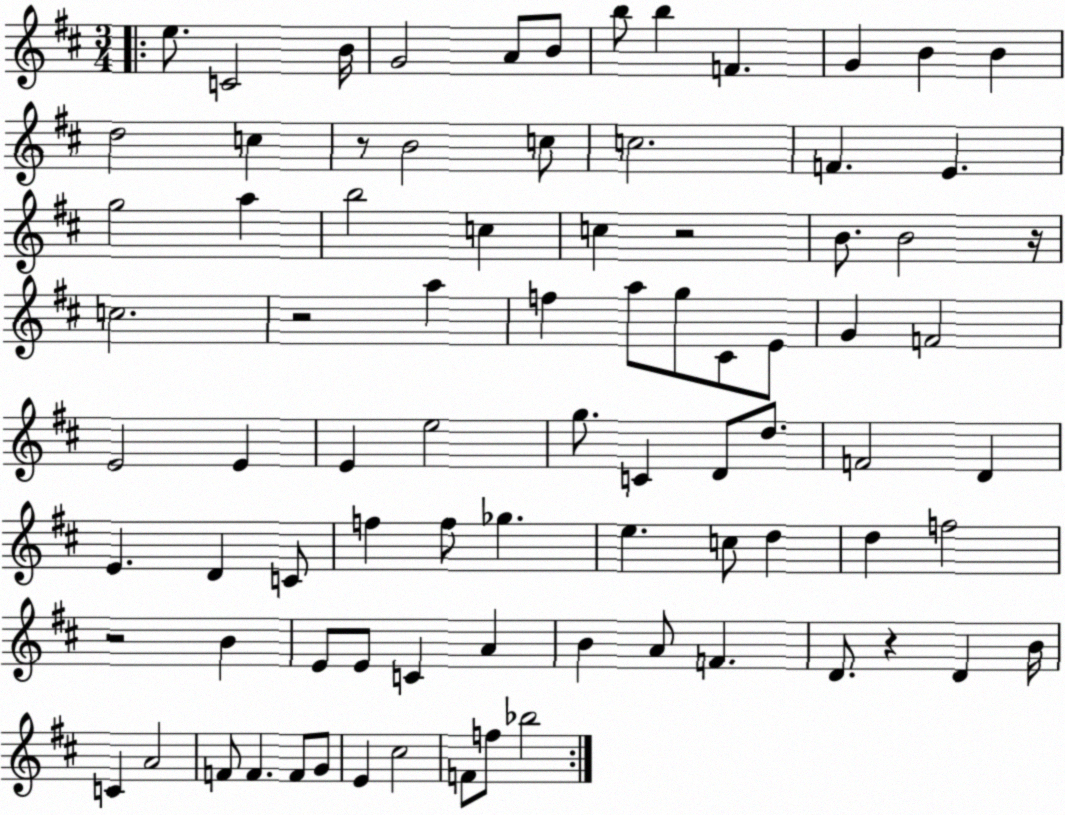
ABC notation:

X:1
T:
M:3/4
L:1/8
K:D
|: e3/2 =C4 B/2 | G4 A B | b b2 =F3 | G2 B2 B2 |
d4 =c2 | z B4 =c | =c6 | =F3 E3 |
g4 a2 | b4 =c2 | =c2 z4 | B3/2 B4 z/2 |
=c6 | z4 a2 | =f2 a g C E | G2 =F4 |
E4 E2 | E2 e4 | g3/2 =C2 D d3/2 | =F4 D2 |
E3 D2 =C | =f2 =f _g3 | e3 =c d2 | d2 =f4 |
z4 B2 | E E =C2 A2 | B2 A =F3 | D3/2 z2 D2 B/2 |
=C2 A4 | =F =F3 =F G | E2 c4 | =F =f _b4 :|